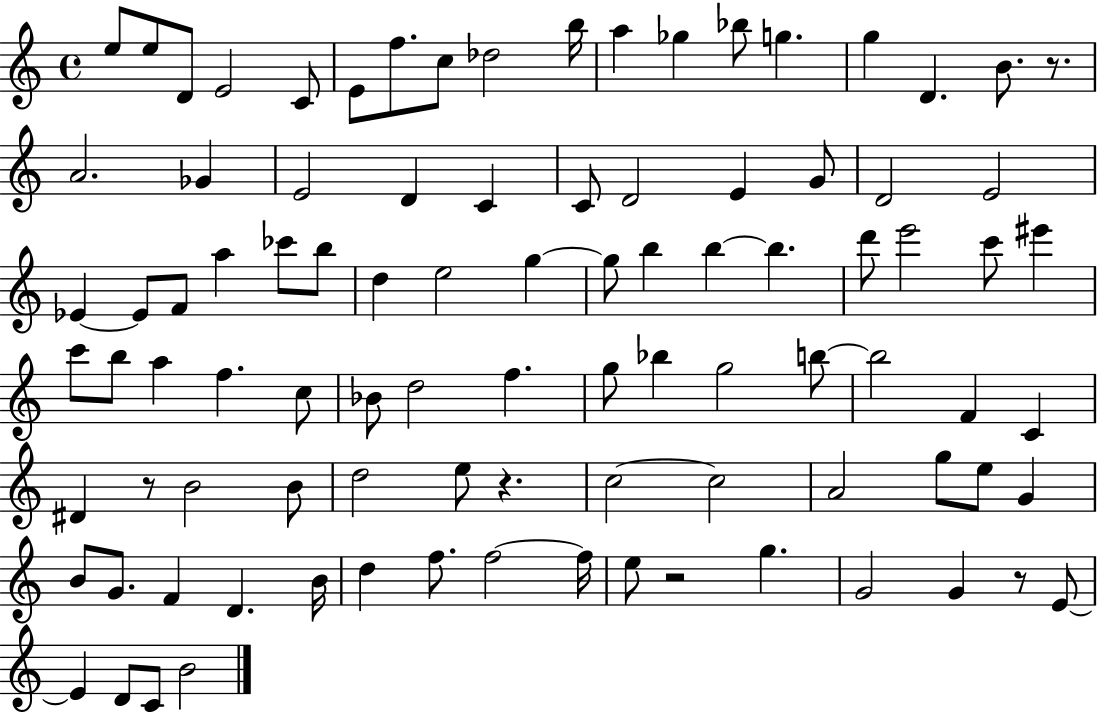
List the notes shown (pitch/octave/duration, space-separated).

E5/e E5/e D4/e E4/h C4/e E4/e F5/e. C5/e Db5/h B5/s A5/q Gb5/q Bb5/e G5/q. G5/q D4/q. B4/e. R/e. A4/h. Gb4/q E4/h D4/q C4/q C4/e D4/h E4/q G4/e D4/h E4/h Eb4/q Eb4/e F4/e A5/q Cb6/e B5/e D5/q E5/h G5/q G5/e B5/q B5/q B5/q. D6/e E6/h C6/e E#6/q C6/e B5/e A5/q F5/q. C5/e Bb4/e D5/h F5/q. G5/e Bb5/q G5/h B5/e B5/h F4/q C4/q D#4/q R/e B4/h B4/e D5/h E5/e R/q. C5/h C5/h A4/h G5/e E5/e G4/q B4/e G4/e. F4/q D4/q. B4/s D5/q F5/e. F5/h F5/s E5/e R/h G5/q. G4/h G4/q R/e E4/e E4/q D4/e C4/e B4/h